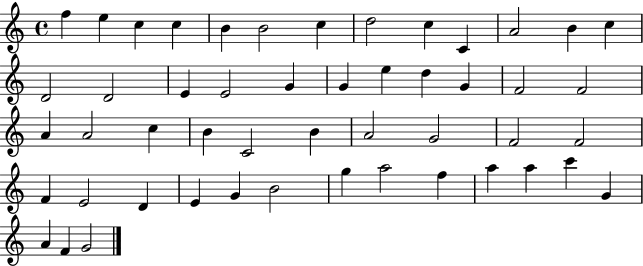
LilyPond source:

{
  \clef treble
  \time 4/4
  \defaultTimeSignature
  \key c \major
  f''4 e''4 c''4 c''4 | b'4 b'2 c''4 | d''2 c''4 c'4 | a'2 b'4 c''4 | \break d'2 d'2 | e'4 e'2 g'4 | g'4 e''4 d''4 g'4 | f'2 f'2 | \break a'4 a'2 c''4 | b'4 c'2 b'4 | a'2 g'2 | f'2 f'2 | \break f'4 e'2 d'4 | e'4 g'4 b'2 | g''4 a''2 f''4 | a''4 a''4 c'''4 g'4 | \break a'4 f'4 g'2 | \bar "|."
}